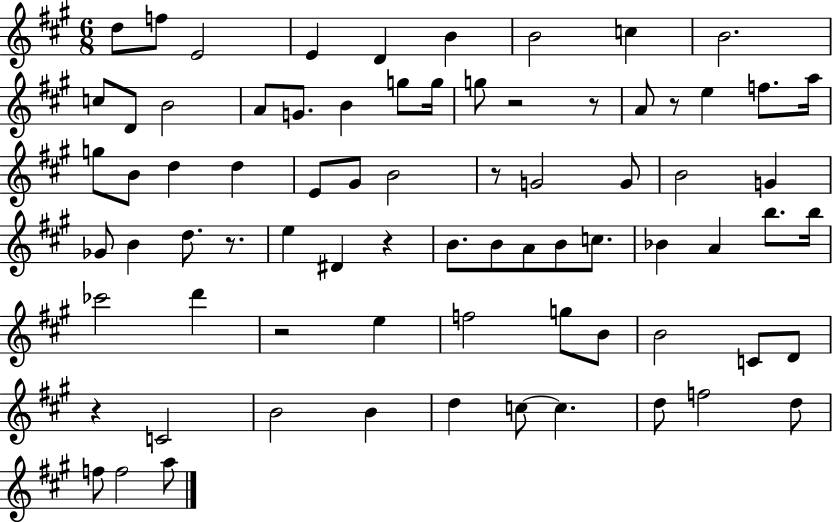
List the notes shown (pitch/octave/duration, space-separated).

D5/e F5/e E4/h E4/q D4/q B4/q B4/h C5/q B4/h. C5/e D4/e B4/h A4/e G4/e. B4/q G5/e G5/s G5/e R/h R/e A4/e R/e E5/q F5/e. A5/s G5/e B4/e D5/q D5/q E4/e G#4/e B4/h R/e G4/h G4/e B4/h G4/q Gb4/e B4/q D5/e. R/e. E5/q D#4/q R/q B4/e. B4/e A4/e B4/e C5/e. Bb4/q A4/q B5/e. B5/s Cb6/h D6/q R/h E5/q F5/h G5/e B4/e B4/h C4/e D4/e R/q C4/h B4/h B4/q D5/q C5/e C5/q. D5/e F5/h D5/e F5/e F5/h A5/e